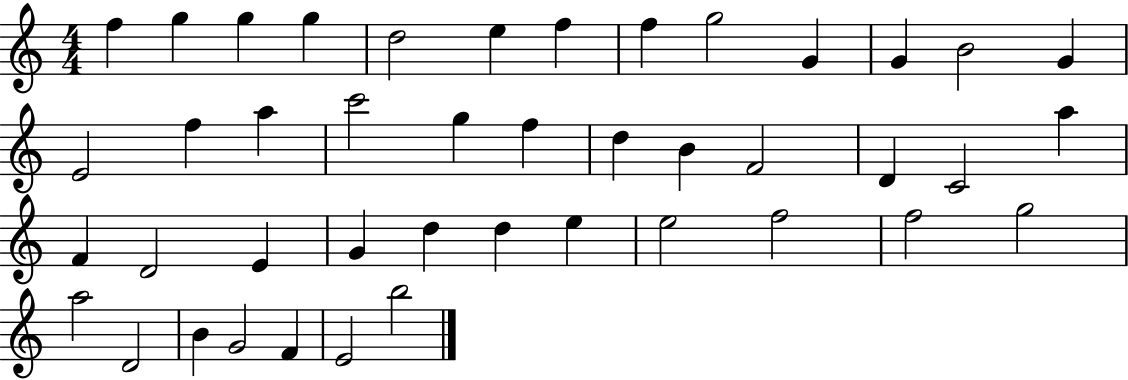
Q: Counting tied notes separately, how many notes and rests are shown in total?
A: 43